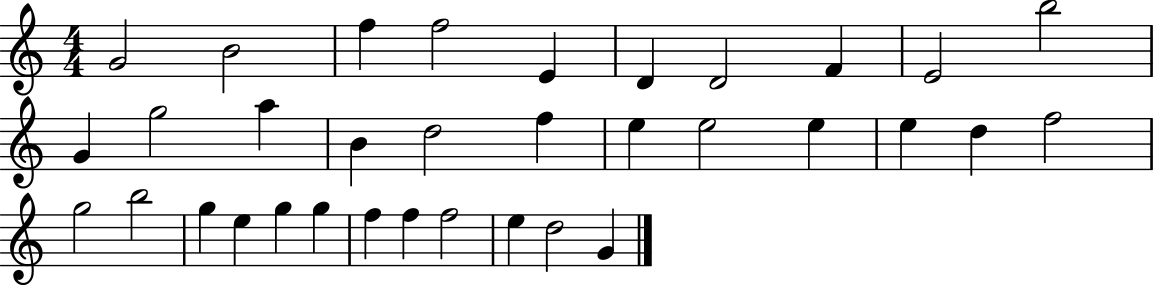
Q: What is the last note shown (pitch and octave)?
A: G4